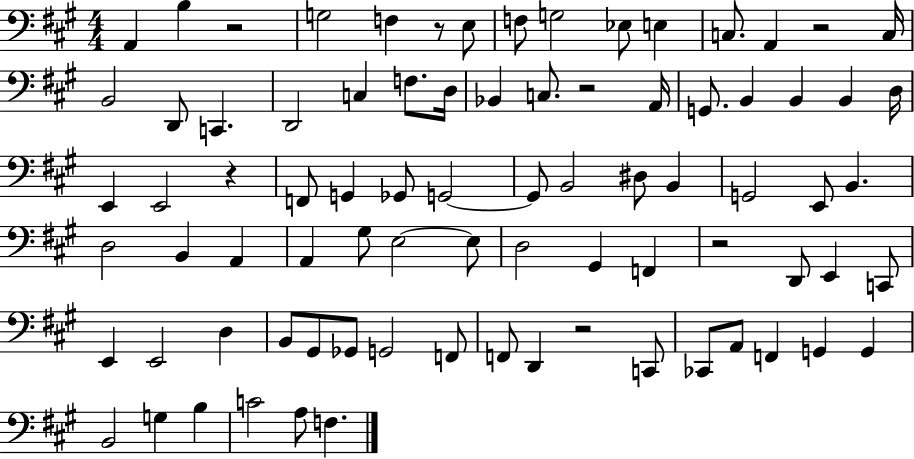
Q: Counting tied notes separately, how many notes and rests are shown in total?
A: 82